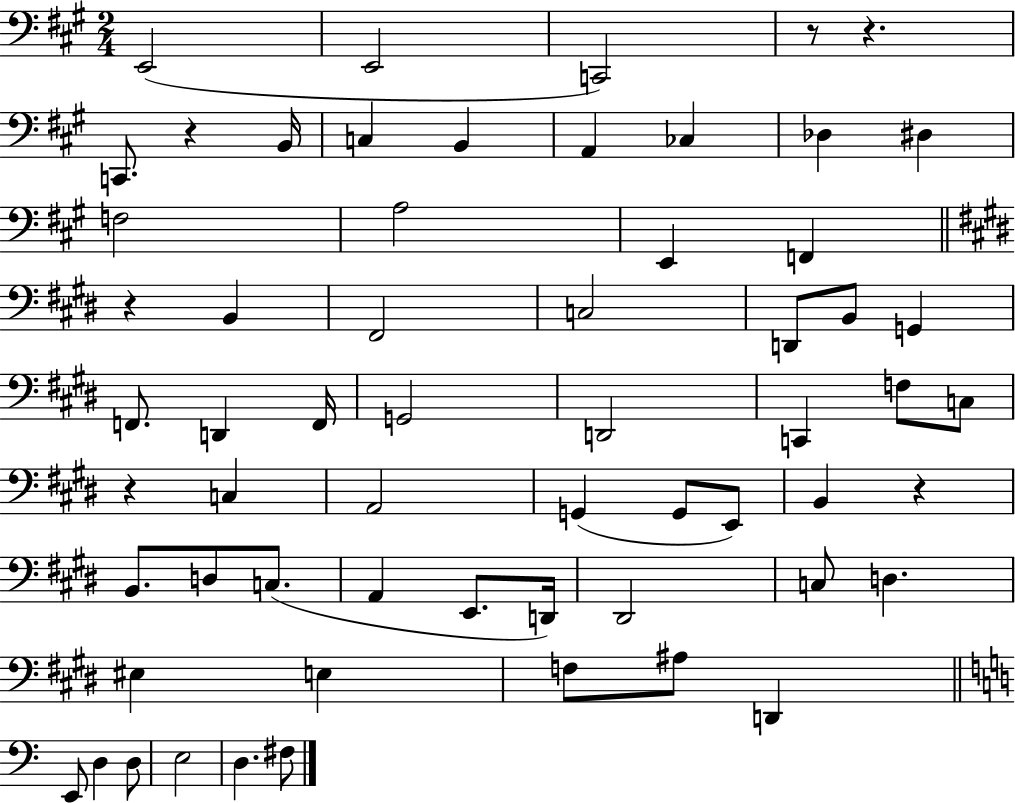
{
  \clef bass
  \numericTimeSignature
  \time 2/4
  \key a \major
  e,2( | e,2 | c,2) | r8 r4. | \break c,8. r4 b,16 | c4 b,4 | a,4 ces4 | des4 dis4 | \break f2 | a2 | e,4 f,4 | \bar "||" \break \key e \major r4 b,4 | fis,2 | c2 | d,8 b,8 g,4 | \break f,8. d,4 f,16 | g,2 | d,2 | c,4 f8 c8 | \break r4 c4 | a,2 | g,4( g,8 e,8) | b,4 r4 | \break b,8. d8 c8.( | a,4 e,8. d,16) | dis,2 | c8 d4. | \break eis4 e4 | f8 ais8 d,4 | \bar "||" \break \key c \major e,8 d4 d8 | e2 | d4. fis8 | \bar "|."
}